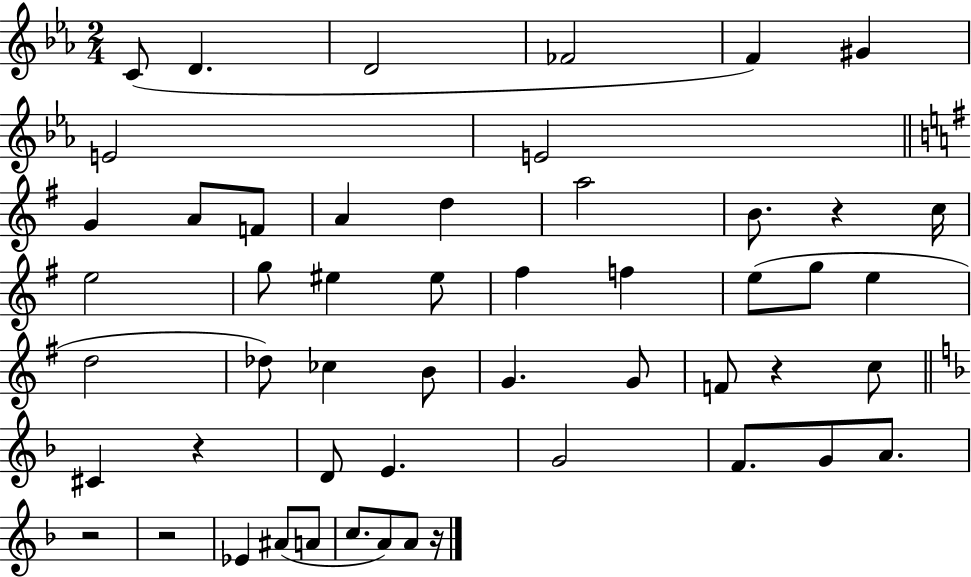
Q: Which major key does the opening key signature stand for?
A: Eb major